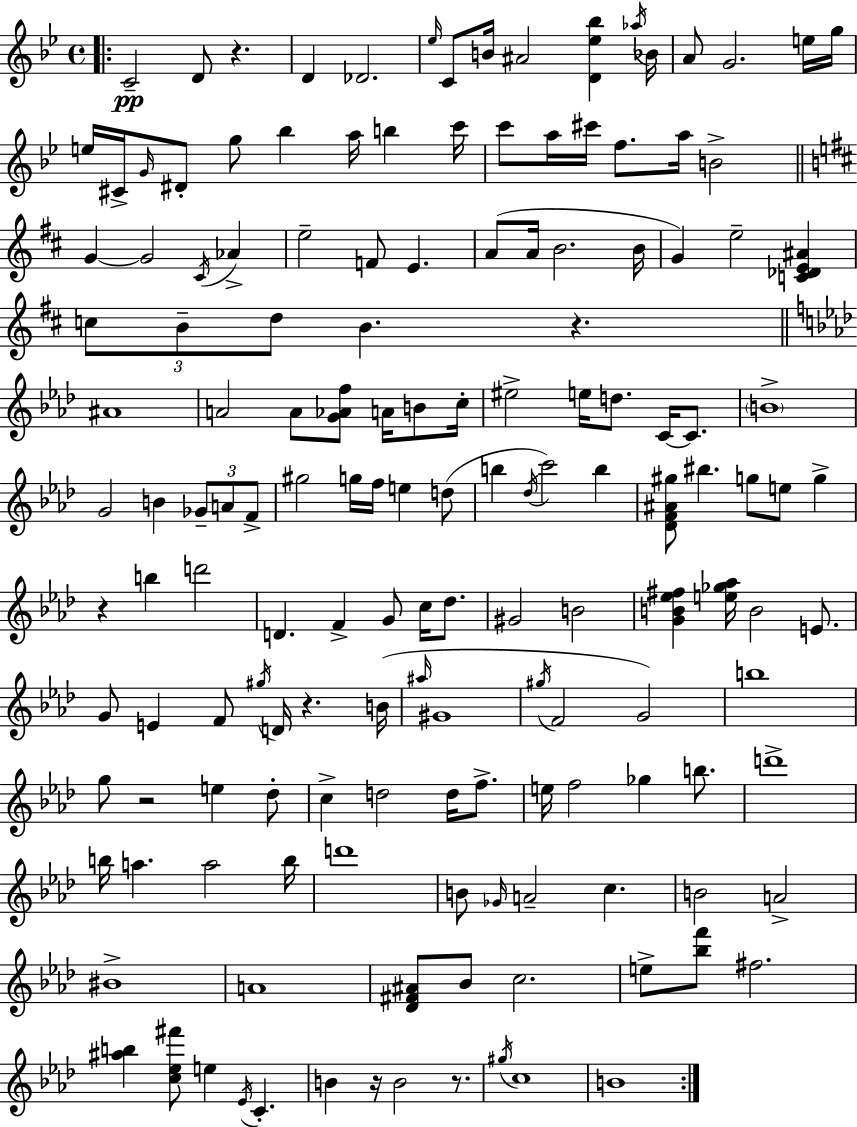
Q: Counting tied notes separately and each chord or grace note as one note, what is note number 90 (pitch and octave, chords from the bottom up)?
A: [G4,B4,Eb5,F#5]